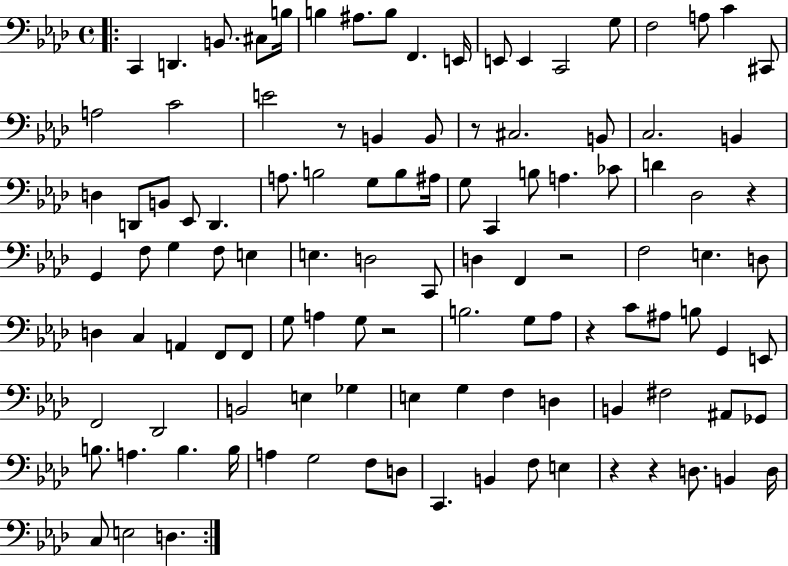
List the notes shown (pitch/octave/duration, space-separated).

C2/q D2/q. B2/e. C#3/e B3/s B3/q A#3/e. B3/e F2/q. E2/s E2/e E2/q C2/h G3/e F3/h A3/e C4/q C#2/e A3/h C4/h E4/h R/e B2/q B2/e R/e C#3/h. B2/e C3/h. B2/q D3/q D2/e B2/e Eb2/e D2/q. A3/e. B3/h G3/e B3/e A#3/s G3/e C2/q B3/e A3/q. Cb4/e D4/q Db3/h R/q G2/q F3/e G3/q F3/e E3/q E3/q. D3/h C2/e D3/q F2/q R/h F3/h E3/q. D3/e D3/q C3/q A2/q F2/e F2/e G3/e A3/q G3/e R/h B3/h. G3/e Ab3/e R/q C4/e A#3/e B3/e G2/q E2/e F2/h Db2/h B2/h E3/q Gb3/q E3/q G3/q F3/q D3/q B2/q F#3/h A#2/e Gb2/e B3/e. A3/q. B3/q. B3/s A3/q G3/h F3/e D3/e C2/q. B2/q F3/e E3/q R/q R/q D3/e. B2/q D3/s C3/e E3/h D3/q.